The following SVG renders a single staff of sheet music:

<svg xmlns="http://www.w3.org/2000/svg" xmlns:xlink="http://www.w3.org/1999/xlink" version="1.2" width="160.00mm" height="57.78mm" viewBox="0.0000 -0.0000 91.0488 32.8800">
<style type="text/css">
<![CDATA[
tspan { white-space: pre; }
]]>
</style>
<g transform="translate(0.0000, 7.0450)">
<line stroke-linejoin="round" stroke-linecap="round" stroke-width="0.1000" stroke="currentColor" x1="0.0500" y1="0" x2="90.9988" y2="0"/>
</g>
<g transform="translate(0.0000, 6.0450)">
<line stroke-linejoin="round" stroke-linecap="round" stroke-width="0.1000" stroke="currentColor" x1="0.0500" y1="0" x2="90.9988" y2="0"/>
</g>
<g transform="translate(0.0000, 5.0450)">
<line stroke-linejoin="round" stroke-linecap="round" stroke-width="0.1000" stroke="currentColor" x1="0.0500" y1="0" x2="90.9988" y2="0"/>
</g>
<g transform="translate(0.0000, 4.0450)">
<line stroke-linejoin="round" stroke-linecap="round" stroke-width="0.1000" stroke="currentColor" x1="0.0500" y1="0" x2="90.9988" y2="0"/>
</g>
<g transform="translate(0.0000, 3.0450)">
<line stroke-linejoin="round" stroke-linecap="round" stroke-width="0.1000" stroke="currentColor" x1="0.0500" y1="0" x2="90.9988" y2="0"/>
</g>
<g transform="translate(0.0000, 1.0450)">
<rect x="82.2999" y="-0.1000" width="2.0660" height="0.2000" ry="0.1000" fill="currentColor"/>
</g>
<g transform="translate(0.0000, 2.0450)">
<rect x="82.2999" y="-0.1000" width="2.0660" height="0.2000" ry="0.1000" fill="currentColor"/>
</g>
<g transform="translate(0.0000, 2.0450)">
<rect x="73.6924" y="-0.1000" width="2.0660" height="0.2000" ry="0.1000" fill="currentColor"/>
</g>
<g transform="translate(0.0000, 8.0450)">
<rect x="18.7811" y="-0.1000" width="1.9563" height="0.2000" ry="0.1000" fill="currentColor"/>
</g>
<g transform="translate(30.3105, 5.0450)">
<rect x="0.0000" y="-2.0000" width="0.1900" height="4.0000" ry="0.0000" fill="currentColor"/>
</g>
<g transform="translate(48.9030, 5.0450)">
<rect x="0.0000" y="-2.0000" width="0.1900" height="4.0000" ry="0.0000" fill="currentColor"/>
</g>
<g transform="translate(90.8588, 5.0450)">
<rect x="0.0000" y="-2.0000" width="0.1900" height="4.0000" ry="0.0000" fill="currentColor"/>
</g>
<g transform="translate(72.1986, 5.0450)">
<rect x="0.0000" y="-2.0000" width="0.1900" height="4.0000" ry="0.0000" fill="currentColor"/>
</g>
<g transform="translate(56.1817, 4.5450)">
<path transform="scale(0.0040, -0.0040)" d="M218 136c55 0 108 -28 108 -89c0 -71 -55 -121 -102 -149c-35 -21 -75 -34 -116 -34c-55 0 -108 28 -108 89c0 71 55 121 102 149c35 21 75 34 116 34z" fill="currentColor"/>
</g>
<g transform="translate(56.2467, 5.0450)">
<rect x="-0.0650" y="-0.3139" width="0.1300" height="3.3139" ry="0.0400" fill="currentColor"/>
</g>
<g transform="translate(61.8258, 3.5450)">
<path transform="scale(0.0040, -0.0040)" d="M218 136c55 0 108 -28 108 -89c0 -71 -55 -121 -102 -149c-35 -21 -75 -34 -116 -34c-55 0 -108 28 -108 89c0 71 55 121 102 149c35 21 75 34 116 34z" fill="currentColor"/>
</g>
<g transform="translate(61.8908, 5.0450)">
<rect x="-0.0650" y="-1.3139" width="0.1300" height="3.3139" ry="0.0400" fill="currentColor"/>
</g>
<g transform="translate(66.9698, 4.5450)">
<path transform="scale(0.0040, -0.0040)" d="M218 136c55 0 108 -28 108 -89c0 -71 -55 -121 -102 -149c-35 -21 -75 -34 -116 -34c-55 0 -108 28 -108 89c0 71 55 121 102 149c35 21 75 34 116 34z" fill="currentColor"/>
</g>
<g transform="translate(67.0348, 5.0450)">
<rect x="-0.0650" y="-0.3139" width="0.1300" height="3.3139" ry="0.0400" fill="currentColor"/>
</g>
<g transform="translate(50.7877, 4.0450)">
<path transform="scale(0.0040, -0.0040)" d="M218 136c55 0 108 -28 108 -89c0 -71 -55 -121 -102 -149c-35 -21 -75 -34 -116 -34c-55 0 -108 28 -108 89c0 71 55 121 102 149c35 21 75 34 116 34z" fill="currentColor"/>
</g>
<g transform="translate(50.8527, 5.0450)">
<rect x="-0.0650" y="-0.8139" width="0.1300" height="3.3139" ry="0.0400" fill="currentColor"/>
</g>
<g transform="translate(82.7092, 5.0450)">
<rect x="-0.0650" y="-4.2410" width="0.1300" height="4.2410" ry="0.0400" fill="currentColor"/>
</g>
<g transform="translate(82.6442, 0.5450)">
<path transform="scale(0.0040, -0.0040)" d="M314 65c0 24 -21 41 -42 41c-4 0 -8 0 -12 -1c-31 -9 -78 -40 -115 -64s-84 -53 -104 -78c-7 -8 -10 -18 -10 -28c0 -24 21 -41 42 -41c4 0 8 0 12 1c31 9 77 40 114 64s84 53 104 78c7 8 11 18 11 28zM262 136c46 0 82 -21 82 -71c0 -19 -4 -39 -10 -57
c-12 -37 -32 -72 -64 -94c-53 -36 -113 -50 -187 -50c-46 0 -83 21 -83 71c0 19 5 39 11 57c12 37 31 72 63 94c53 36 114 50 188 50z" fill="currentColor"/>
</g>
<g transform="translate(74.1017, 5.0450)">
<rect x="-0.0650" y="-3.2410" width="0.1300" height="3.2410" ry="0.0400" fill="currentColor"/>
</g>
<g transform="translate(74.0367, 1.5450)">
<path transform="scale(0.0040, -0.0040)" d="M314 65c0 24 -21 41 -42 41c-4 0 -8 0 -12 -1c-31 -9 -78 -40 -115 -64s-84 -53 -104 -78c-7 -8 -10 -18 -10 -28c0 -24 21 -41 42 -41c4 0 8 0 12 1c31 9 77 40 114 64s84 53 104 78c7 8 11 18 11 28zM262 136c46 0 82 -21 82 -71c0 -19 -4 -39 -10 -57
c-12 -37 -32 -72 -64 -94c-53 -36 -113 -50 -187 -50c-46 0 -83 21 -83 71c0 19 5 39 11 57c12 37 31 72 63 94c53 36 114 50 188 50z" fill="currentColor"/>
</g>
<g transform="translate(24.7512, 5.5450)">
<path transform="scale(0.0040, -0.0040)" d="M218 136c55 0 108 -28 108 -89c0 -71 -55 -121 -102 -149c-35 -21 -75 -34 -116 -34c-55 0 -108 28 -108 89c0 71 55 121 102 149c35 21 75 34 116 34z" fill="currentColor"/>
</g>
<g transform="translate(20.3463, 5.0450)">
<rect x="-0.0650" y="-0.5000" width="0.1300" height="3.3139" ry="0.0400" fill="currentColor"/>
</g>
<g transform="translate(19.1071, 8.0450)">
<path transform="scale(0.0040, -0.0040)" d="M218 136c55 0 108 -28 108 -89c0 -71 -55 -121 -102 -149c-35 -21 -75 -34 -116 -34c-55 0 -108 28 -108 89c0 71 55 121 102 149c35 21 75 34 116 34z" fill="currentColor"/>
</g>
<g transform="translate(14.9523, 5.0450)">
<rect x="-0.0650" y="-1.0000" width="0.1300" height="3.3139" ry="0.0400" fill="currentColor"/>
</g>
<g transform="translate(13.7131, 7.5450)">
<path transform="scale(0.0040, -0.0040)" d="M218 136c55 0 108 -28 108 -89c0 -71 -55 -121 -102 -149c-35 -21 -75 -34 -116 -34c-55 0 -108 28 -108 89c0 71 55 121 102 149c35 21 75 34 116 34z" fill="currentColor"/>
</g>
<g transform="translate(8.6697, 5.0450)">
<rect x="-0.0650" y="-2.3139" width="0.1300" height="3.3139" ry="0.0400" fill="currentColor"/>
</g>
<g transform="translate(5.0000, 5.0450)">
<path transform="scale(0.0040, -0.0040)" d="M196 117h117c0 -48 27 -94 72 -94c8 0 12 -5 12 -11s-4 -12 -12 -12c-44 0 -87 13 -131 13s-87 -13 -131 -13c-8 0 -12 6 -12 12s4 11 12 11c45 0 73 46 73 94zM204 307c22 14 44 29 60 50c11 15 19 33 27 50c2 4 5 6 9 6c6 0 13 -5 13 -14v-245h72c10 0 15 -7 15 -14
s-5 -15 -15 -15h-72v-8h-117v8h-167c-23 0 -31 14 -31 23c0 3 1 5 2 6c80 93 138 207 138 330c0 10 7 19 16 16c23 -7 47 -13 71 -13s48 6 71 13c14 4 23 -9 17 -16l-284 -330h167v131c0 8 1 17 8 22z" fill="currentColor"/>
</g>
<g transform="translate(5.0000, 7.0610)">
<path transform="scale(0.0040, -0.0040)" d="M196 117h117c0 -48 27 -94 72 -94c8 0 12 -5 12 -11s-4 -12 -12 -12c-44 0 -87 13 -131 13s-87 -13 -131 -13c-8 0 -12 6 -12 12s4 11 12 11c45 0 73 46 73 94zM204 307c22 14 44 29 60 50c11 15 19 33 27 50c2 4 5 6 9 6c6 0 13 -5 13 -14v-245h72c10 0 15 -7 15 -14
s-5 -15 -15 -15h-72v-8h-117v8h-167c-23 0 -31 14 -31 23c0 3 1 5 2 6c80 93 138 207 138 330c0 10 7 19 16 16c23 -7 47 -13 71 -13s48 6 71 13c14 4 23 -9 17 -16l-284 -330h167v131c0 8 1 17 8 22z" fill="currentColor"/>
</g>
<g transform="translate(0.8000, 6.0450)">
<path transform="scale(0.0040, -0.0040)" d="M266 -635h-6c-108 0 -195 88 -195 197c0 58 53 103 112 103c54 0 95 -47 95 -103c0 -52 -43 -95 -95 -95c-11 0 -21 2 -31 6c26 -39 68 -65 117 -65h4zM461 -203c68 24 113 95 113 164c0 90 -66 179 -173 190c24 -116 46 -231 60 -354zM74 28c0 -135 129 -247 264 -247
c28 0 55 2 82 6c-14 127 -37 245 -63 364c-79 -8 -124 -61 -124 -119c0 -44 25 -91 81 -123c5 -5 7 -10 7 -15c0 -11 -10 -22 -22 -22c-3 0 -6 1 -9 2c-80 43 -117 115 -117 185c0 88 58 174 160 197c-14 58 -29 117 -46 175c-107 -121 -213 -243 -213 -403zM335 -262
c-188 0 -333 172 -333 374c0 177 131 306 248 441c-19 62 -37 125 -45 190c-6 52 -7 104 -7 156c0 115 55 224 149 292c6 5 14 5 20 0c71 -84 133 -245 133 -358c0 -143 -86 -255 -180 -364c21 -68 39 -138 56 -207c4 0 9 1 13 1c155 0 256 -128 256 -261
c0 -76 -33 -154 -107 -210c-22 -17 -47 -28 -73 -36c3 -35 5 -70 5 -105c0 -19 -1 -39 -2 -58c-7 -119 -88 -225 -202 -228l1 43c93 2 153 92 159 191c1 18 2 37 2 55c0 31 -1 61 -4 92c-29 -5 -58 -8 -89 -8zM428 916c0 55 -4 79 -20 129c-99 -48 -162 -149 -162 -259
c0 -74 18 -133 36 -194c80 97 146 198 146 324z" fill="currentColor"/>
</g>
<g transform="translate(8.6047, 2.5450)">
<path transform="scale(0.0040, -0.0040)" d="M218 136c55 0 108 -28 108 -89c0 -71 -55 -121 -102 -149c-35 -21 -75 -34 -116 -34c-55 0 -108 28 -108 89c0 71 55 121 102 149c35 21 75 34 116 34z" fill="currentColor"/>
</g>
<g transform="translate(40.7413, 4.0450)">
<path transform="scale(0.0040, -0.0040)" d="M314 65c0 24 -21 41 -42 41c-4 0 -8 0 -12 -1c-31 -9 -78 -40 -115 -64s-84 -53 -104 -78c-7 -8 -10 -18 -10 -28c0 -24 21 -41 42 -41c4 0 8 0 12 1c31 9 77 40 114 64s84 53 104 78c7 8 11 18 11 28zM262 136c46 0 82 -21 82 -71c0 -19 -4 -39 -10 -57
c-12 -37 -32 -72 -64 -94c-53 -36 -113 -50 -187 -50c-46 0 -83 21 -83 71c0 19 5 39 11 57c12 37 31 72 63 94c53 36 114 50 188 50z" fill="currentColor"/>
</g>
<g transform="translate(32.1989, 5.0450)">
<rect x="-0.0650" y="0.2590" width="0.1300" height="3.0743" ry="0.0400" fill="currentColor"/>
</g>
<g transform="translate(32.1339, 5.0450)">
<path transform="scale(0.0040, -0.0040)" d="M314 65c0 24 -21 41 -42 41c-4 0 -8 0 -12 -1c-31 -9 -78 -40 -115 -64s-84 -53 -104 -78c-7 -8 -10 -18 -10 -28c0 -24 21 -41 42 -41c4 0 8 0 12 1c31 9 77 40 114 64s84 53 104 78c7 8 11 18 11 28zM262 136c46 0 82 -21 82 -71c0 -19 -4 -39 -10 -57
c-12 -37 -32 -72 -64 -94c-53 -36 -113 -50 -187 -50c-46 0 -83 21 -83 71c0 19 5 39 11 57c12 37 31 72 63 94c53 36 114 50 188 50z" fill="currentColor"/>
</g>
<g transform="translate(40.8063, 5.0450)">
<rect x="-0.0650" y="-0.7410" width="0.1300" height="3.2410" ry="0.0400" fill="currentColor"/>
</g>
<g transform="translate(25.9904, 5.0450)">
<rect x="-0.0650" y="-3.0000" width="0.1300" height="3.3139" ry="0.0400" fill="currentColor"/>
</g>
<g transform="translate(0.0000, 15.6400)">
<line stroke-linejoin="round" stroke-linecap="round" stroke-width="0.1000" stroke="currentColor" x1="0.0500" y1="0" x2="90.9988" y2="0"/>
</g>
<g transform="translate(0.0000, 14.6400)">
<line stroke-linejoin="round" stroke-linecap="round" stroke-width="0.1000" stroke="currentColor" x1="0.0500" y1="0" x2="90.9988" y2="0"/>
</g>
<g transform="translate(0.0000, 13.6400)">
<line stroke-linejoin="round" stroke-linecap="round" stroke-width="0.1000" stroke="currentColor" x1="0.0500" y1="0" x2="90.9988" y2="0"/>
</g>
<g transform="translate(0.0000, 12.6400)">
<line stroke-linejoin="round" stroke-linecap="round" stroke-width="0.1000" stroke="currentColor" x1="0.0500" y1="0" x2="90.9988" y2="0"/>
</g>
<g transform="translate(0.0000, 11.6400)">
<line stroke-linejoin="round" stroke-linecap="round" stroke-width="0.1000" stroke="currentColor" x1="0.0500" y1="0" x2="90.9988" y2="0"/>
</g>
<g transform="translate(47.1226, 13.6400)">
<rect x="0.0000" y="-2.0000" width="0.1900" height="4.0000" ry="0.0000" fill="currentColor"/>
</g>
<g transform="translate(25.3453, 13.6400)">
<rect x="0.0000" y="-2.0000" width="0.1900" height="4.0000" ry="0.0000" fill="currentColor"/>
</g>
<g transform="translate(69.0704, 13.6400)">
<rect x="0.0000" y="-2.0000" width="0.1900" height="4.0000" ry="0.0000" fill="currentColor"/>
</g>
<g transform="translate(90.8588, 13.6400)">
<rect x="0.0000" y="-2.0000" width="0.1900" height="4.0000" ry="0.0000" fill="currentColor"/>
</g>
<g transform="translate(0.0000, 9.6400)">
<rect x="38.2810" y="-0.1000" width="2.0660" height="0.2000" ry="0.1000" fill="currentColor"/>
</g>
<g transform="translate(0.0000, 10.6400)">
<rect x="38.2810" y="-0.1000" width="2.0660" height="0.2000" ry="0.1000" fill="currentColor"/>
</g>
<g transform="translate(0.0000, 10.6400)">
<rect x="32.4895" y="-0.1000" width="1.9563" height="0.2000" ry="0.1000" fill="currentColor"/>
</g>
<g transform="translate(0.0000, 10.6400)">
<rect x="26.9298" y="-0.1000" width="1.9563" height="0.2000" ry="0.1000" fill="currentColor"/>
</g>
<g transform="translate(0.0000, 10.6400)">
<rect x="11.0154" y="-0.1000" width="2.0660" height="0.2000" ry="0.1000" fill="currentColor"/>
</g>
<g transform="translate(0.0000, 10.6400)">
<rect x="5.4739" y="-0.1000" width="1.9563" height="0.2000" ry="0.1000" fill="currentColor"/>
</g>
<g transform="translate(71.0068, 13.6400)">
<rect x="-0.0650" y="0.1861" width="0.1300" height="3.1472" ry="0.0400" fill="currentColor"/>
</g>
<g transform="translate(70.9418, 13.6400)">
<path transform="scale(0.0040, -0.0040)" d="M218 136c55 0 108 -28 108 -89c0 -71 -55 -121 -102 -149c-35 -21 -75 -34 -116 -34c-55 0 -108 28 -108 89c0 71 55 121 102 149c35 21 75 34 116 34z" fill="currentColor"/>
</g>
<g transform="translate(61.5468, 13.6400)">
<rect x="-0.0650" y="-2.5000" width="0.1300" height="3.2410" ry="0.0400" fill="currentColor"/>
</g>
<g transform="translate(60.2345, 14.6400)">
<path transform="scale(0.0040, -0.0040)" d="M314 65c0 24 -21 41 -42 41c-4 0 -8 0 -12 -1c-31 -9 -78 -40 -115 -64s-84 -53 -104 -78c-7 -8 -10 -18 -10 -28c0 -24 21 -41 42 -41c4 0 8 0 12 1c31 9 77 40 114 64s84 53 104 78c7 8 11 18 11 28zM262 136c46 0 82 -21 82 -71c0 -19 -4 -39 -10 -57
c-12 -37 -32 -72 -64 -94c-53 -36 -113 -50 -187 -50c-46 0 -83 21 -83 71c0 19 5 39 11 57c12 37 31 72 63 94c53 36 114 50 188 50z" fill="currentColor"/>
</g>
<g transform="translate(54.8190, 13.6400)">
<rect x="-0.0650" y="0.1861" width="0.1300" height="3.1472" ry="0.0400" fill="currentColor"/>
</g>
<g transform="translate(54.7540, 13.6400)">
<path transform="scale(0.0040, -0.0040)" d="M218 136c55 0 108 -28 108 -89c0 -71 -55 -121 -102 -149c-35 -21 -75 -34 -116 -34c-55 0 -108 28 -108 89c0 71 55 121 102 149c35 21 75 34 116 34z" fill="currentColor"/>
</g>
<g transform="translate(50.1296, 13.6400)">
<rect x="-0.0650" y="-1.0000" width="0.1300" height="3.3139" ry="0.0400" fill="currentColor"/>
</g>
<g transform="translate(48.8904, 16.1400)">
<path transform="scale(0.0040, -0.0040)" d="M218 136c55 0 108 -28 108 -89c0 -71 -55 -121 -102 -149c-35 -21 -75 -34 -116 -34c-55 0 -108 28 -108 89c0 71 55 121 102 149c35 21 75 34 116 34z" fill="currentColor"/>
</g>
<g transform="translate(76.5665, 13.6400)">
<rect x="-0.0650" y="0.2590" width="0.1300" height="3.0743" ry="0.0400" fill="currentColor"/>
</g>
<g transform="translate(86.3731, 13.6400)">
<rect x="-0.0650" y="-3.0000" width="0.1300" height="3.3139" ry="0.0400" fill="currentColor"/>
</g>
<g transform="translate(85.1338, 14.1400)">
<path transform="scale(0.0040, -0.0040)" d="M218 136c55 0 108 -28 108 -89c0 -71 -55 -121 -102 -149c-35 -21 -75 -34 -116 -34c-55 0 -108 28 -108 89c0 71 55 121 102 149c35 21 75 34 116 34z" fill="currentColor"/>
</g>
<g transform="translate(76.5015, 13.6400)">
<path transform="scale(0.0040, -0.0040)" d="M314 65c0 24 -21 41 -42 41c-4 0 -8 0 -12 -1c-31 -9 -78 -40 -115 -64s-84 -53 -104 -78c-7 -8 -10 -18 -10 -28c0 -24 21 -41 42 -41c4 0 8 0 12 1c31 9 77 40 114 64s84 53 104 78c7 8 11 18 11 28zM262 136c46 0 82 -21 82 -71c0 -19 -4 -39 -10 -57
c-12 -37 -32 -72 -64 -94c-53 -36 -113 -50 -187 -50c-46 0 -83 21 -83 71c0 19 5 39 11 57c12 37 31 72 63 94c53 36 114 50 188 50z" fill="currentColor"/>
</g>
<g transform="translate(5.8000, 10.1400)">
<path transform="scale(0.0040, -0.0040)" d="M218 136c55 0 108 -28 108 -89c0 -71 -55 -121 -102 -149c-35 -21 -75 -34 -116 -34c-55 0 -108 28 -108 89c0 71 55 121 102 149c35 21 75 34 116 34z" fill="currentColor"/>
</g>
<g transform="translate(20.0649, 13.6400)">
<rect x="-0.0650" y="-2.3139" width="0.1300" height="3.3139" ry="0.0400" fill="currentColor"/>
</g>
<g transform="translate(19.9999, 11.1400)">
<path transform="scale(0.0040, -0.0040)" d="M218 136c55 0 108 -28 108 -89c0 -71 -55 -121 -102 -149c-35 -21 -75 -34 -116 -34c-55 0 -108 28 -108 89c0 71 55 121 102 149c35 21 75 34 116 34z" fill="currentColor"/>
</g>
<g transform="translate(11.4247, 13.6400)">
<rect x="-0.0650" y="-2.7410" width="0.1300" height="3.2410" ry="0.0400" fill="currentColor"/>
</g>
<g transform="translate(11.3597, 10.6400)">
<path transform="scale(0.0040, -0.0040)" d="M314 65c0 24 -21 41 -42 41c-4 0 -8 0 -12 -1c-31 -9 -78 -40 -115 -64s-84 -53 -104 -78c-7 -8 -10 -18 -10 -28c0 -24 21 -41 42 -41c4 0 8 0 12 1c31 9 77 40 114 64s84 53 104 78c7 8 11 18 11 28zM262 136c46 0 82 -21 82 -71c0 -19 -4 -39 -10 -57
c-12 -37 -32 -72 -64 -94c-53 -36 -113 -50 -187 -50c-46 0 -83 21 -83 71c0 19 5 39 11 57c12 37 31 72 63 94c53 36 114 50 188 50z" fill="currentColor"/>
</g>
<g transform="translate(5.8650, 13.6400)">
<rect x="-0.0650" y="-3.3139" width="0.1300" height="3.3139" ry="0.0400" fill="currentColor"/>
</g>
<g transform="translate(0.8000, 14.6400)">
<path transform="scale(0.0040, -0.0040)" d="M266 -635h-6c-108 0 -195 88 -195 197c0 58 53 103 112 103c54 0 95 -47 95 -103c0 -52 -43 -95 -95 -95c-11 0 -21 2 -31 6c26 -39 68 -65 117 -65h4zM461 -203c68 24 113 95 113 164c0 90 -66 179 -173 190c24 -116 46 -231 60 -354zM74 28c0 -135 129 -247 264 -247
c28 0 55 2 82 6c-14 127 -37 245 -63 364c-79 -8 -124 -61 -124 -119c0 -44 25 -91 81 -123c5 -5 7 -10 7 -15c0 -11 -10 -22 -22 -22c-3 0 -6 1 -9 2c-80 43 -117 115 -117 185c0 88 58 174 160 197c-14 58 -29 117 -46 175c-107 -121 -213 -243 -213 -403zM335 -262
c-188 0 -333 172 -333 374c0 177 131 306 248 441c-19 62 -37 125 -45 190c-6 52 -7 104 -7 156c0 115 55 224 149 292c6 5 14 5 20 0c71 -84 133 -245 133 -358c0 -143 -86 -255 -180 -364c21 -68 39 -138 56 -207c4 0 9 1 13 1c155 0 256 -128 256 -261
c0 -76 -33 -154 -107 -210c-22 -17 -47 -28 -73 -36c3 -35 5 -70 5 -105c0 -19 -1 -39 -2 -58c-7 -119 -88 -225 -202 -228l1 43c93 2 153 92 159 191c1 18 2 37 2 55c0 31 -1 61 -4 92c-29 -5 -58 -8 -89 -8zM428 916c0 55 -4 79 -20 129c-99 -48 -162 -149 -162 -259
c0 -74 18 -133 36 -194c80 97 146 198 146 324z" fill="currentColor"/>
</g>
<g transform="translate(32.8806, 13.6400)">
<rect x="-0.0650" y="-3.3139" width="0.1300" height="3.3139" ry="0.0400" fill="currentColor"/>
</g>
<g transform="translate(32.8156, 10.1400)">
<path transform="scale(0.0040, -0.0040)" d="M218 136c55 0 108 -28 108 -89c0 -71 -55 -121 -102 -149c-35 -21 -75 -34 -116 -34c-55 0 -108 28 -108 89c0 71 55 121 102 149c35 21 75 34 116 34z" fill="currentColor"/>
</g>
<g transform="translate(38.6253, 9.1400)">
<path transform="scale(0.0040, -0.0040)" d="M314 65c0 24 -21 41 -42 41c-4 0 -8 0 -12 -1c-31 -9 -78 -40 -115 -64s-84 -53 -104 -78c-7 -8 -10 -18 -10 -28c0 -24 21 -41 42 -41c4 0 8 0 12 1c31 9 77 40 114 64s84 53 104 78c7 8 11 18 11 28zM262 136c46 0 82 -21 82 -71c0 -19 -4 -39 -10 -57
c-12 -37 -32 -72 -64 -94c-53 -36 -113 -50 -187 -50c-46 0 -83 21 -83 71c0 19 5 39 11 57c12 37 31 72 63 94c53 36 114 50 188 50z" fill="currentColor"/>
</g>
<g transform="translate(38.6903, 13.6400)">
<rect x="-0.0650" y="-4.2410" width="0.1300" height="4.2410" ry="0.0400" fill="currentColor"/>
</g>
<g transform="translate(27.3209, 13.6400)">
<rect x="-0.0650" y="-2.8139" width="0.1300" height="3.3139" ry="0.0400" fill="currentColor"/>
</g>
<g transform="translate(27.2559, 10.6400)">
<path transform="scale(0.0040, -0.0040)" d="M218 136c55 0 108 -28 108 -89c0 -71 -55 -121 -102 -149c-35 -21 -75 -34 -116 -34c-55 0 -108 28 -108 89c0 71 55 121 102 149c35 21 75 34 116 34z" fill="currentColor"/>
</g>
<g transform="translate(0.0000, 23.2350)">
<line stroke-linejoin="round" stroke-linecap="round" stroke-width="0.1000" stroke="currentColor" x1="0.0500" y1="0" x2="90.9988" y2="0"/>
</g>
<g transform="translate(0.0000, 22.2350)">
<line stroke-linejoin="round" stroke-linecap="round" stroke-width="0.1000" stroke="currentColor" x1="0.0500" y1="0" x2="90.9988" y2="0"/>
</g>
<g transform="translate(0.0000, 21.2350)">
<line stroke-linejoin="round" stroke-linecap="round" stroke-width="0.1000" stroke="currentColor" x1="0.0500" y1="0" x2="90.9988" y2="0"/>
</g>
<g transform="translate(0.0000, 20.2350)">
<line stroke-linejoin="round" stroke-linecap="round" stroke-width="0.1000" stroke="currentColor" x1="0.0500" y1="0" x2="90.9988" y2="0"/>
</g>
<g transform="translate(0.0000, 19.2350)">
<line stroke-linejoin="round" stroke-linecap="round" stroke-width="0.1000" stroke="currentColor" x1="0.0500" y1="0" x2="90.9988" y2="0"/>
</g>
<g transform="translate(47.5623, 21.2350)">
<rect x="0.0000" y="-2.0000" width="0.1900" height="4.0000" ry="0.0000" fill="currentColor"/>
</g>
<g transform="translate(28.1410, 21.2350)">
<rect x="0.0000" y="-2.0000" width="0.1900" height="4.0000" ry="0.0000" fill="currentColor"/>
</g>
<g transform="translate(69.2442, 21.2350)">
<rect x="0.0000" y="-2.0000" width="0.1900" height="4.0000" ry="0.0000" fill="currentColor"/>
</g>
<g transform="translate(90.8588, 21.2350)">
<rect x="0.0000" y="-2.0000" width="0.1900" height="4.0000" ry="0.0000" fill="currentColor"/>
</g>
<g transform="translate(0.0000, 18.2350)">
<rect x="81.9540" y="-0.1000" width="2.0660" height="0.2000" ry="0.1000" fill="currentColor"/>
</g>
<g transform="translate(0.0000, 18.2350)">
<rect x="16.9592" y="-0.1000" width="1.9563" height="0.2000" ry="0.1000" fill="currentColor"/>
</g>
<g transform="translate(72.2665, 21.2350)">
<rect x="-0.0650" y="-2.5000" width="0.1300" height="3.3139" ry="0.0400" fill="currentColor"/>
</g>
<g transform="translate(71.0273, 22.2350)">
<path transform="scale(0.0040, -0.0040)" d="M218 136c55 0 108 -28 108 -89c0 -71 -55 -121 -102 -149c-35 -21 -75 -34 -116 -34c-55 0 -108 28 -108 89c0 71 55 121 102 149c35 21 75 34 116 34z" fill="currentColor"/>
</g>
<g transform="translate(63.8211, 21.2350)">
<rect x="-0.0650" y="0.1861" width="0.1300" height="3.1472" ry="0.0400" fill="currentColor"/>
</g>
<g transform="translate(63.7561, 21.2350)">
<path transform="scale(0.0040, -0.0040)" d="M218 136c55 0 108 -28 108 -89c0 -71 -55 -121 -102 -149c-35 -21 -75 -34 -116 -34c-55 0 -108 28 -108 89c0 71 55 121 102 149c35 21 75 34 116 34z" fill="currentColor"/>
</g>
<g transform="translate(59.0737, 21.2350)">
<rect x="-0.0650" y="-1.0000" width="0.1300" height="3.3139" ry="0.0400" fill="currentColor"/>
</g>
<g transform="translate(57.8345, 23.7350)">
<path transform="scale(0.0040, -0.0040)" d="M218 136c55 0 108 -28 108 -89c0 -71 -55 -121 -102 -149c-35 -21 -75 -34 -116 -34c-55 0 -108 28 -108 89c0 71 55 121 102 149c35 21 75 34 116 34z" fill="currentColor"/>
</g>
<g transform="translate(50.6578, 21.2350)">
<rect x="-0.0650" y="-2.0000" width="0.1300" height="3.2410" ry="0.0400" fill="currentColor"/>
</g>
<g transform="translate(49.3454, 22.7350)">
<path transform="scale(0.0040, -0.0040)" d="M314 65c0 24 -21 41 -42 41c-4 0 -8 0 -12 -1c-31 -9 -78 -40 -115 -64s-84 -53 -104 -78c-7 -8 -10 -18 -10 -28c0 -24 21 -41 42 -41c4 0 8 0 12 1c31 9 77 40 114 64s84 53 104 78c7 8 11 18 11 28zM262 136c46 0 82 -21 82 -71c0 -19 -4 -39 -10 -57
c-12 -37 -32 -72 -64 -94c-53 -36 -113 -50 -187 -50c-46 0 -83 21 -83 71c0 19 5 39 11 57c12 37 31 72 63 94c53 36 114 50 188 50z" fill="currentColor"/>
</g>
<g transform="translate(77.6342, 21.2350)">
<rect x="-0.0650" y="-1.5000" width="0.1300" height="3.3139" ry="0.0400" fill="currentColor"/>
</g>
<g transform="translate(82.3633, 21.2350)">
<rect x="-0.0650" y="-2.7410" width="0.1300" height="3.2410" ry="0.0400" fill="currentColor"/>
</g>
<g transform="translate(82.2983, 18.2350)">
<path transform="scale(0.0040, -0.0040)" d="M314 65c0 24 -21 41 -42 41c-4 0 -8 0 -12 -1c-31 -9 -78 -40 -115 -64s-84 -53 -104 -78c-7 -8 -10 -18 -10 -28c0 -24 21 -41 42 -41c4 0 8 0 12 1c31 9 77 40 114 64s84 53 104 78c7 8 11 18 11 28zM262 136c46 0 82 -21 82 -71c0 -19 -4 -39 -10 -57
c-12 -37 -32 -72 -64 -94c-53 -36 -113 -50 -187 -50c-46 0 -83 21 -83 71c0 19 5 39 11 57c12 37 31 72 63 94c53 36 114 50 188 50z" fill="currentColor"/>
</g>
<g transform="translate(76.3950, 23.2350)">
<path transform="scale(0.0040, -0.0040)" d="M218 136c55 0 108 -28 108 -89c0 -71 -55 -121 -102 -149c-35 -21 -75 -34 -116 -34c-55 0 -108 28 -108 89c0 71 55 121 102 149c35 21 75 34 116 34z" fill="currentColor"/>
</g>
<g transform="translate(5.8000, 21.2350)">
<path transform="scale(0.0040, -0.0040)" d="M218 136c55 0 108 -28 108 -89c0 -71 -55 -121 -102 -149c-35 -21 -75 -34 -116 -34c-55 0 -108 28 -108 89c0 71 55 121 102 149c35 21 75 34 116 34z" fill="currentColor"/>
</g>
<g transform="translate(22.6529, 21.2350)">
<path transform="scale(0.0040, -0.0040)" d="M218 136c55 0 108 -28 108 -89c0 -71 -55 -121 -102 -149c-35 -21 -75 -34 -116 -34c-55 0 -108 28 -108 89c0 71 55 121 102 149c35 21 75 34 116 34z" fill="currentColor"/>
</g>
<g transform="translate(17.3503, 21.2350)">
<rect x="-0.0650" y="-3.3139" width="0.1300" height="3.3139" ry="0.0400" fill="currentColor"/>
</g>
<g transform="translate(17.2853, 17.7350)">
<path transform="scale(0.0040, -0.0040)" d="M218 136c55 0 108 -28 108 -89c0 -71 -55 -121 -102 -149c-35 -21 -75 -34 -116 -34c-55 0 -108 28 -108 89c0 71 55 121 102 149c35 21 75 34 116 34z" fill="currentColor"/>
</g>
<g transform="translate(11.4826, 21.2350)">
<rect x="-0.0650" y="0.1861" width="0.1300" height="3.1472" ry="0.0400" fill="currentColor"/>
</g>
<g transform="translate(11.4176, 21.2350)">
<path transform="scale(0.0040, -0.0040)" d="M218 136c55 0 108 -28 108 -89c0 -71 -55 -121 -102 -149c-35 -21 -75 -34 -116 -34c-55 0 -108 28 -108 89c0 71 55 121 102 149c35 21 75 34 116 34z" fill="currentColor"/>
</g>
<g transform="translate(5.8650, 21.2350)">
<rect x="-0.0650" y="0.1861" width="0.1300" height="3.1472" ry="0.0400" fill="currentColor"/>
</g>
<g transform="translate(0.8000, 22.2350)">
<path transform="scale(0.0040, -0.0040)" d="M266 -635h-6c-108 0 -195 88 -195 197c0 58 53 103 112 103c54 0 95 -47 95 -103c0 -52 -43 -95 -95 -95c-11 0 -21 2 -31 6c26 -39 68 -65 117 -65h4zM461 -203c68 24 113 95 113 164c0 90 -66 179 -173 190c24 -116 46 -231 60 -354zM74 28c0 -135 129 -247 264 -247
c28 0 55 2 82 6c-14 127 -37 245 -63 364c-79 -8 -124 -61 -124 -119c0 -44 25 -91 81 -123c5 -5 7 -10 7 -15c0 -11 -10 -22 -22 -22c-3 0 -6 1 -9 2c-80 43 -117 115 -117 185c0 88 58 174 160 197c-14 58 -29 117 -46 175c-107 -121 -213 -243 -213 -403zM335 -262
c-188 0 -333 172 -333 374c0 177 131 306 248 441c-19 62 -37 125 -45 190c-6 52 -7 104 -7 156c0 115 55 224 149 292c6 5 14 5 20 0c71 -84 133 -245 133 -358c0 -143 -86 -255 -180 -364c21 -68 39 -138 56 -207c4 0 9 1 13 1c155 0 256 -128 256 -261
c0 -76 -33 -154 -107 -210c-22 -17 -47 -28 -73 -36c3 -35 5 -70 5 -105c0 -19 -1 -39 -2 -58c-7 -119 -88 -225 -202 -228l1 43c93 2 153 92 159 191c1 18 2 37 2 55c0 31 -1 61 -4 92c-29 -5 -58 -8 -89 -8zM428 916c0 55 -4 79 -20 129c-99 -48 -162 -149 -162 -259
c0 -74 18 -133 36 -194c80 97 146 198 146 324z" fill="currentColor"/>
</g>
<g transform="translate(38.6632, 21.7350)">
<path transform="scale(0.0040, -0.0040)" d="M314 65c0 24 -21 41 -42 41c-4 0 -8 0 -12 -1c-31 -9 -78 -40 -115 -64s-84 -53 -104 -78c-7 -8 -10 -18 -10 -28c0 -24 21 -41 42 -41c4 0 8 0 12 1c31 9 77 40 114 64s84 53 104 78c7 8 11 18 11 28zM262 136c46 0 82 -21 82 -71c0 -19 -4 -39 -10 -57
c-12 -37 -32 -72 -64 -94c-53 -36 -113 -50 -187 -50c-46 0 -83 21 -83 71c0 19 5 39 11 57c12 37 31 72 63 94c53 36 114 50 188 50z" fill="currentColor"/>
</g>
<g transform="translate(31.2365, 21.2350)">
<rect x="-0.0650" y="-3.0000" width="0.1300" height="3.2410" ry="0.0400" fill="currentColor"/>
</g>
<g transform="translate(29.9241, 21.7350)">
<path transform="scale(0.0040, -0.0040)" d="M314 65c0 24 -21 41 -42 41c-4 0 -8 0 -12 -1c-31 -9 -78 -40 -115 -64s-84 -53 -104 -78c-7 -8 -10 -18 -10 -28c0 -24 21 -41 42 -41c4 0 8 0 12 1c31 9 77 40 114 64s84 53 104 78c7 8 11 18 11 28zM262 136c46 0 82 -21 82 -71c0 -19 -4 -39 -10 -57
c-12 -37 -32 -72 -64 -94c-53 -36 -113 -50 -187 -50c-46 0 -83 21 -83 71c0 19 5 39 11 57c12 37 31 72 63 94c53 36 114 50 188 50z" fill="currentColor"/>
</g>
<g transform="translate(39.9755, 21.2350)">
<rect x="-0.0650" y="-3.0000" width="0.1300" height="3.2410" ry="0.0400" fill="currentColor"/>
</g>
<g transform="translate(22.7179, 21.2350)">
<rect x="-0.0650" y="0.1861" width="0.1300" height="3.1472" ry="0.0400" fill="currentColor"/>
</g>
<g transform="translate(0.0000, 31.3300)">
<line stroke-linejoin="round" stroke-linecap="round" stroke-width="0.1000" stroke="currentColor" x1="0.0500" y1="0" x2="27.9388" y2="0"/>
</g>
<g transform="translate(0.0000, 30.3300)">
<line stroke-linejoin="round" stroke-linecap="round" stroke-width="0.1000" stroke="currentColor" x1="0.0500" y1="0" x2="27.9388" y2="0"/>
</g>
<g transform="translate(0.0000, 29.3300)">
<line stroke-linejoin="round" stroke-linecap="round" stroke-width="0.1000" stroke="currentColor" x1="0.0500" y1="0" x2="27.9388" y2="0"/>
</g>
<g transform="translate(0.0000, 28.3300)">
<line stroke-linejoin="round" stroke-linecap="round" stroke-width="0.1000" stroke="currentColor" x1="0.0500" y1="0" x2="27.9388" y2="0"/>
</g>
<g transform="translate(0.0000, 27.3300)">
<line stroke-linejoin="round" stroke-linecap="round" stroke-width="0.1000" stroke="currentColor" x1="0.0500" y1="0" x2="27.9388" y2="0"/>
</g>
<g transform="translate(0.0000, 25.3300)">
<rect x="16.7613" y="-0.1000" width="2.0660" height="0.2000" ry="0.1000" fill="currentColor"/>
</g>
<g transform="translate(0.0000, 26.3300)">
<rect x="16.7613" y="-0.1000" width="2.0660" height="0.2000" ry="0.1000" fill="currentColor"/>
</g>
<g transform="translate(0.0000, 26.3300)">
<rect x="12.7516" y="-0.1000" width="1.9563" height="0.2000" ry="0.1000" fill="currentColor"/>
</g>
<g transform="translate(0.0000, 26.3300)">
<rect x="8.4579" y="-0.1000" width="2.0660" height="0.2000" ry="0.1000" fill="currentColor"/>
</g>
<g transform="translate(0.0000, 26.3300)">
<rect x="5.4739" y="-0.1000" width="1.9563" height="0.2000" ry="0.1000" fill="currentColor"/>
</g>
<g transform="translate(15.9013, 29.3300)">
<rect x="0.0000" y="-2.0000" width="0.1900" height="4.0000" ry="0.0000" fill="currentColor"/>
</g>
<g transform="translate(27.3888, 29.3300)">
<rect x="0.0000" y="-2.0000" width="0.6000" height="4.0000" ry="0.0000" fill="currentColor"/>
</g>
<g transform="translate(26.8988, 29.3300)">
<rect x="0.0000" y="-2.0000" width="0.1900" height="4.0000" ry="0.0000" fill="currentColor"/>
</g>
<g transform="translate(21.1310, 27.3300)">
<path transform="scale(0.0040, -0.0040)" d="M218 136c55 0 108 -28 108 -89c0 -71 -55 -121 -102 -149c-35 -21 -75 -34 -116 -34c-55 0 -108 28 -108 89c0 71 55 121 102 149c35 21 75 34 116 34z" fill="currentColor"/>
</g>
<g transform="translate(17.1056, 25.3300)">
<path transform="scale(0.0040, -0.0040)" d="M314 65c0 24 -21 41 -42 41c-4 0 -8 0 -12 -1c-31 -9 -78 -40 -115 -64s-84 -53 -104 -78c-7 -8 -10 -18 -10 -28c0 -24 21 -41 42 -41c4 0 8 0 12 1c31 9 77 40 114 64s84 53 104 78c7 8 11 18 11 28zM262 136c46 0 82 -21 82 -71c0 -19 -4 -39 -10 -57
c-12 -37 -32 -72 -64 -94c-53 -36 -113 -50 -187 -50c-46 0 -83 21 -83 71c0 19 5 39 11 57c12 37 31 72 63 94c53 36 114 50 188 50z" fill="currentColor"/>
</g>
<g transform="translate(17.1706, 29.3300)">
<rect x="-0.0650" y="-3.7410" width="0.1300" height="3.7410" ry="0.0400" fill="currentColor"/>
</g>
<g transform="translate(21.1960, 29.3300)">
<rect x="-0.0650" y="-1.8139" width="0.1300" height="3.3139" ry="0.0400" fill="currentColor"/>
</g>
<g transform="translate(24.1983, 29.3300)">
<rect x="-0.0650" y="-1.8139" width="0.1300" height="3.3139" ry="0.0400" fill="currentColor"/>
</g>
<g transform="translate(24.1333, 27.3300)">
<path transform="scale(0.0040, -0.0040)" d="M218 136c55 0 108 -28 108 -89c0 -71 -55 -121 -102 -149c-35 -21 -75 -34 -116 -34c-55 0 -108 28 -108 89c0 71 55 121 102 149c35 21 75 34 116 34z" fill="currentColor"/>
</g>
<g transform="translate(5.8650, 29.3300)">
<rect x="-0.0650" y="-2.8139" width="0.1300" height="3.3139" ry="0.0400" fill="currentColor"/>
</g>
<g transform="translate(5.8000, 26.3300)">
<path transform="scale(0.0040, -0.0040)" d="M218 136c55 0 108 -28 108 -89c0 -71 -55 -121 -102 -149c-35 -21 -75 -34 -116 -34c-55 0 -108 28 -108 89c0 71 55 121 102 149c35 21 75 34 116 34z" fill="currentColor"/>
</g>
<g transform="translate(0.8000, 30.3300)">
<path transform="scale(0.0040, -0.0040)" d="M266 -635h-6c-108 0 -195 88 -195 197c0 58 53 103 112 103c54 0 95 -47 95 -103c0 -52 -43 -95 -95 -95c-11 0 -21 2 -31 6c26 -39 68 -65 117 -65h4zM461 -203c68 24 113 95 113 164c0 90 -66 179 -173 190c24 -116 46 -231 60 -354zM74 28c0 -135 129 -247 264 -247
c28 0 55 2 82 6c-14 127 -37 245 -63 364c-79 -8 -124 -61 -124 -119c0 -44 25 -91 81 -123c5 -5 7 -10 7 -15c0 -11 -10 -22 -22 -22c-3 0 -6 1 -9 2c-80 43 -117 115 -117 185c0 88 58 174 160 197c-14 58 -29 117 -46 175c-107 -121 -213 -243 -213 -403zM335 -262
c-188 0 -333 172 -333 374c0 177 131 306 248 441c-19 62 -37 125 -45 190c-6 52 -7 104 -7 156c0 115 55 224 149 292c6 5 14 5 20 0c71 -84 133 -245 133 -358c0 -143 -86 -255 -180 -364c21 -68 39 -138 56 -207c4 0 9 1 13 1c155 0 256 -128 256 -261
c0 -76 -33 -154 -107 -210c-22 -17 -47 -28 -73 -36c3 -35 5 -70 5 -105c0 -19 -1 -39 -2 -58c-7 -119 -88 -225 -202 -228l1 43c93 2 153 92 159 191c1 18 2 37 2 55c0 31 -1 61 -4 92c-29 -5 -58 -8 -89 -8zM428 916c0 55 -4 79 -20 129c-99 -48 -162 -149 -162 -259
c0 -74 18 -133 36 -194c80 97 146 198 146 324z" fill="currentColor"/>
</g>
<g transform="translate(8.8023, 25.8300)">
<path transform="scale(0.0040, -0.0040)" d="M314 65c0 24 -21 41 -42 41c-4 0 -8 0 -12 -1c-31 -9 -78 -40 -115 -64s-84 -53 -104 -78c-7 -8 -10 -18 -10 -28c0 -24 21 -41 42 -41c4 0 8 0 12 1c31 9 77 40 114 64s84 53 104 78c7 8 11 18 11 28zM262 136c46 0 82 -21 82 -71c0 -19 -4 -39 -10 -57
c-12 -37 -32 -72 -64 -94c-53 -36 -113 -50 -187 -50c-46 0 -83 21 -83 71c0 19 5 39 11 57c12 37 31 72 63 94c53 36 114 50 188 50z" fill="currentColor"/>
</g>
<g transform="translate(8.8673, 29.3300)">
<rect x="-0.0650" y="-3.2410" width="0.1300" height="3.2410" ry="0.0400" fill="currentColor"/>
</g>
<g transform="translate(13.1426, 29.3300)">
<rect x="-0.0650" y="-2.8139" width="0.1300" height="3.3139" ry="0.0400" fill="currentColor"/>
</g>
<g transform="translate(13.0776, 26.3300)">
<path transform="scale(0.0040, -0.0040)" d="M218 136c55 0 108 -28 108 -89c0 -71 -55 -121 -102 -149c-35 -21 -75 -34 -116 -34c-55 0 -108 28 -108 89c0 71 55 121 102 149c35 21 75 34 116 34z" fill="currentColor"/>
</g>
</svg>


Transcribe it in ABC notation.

X:1
T:
M:4/4
L:1/8
K:C
g2 D2 C2 A2 | B4 d4 | d2 c2 e2 c2 | b4 d'4 |
b2 a4 g2 | a2 b2 d'4 | D2 B2 G4 | B2 B4 A2 |
B2 B2 b2 B2 | A4 A4 | F4 D2 B2 | G2 E2 a4 |
a2 b4 a2 | c'4 f2 f2 |]